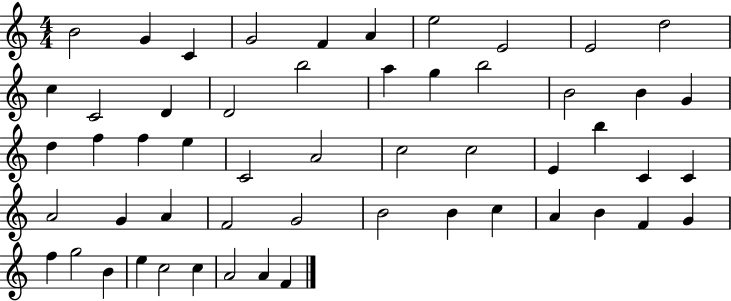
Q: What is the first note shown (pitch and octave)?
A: B4